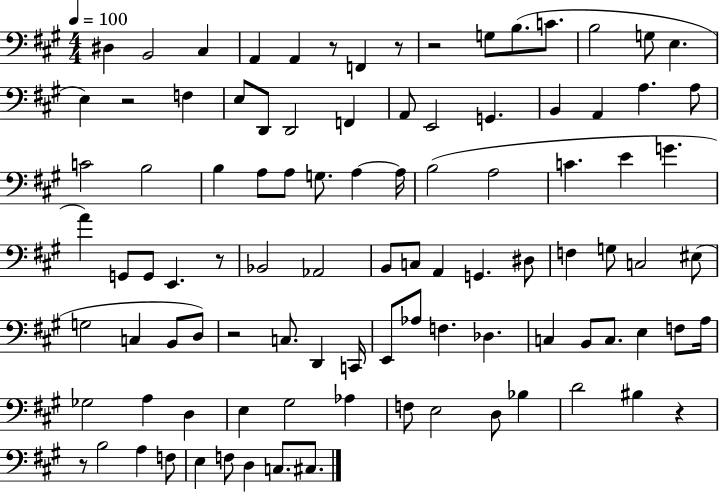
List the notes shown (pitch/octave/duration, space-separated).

D#3/q B2/h C#3/q A2/q A2/q R/e F2/q R/e R/h G3/e B3/e. C4/e. B3/h G3/e E3/q. E3/q R/h F3/q E3/e D2/e D2/h F2/q A2/e E2/h G2/q. B2/q A2/q A3/q. A3/e C4/h B3/h B3/q A3/e A3/e G3/e. A3/q A3/s B3/h A3/h C4/q. E4/q G4/q. A4/q G2/e G2/e E2/q. R/e Bb2/h Ab2/h B2/e C3/e A2/q G2/q. D#3/e F3/q G3/e C3/h E#3/e G3/h C3/q B2/e D3/e R/h C3/e. D2/q C2/s E2/e Ab3/e F3/q. Db3/q. C3/q B2/e C3/e. E3/q F3/e A3/s Gb3/h A3/q D3/q E3/q G#3/h Ab3/q F3/e E3/h D3/e Bb3/q D4/h B#3/q R/q R/e B3/h A3/q F3/e E3/q F3/e D3/q C3/e. C#3/e.